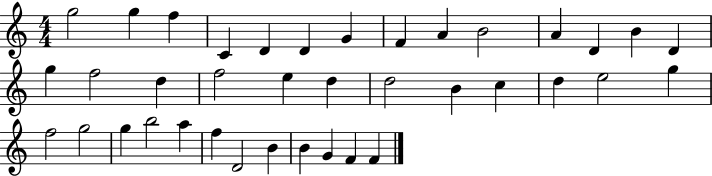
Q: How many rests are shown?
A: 0